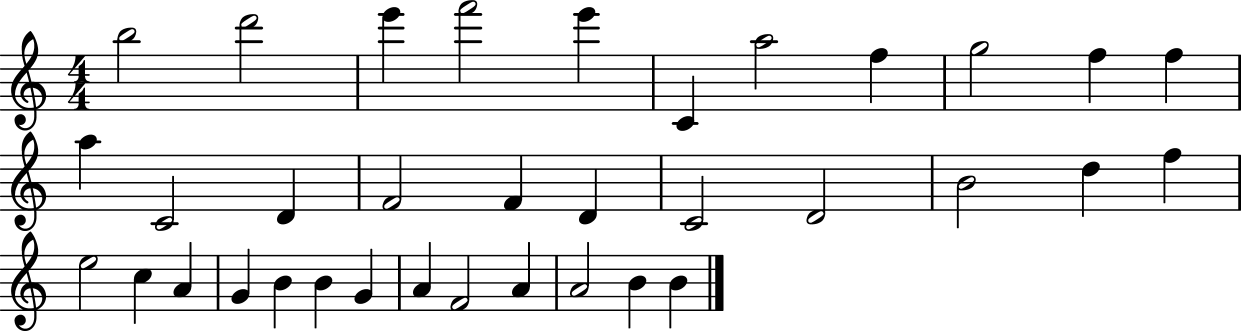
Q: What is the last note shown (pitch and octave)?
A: B4